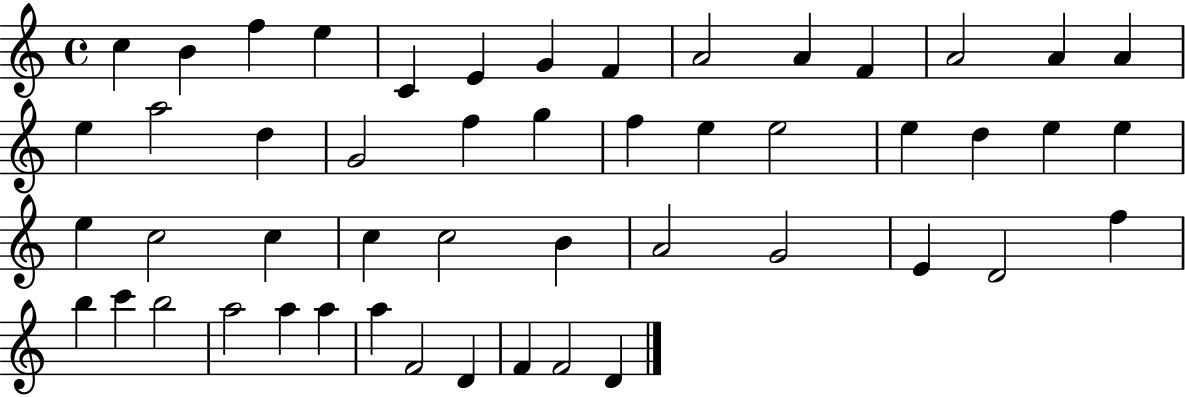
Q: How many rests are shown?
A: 0